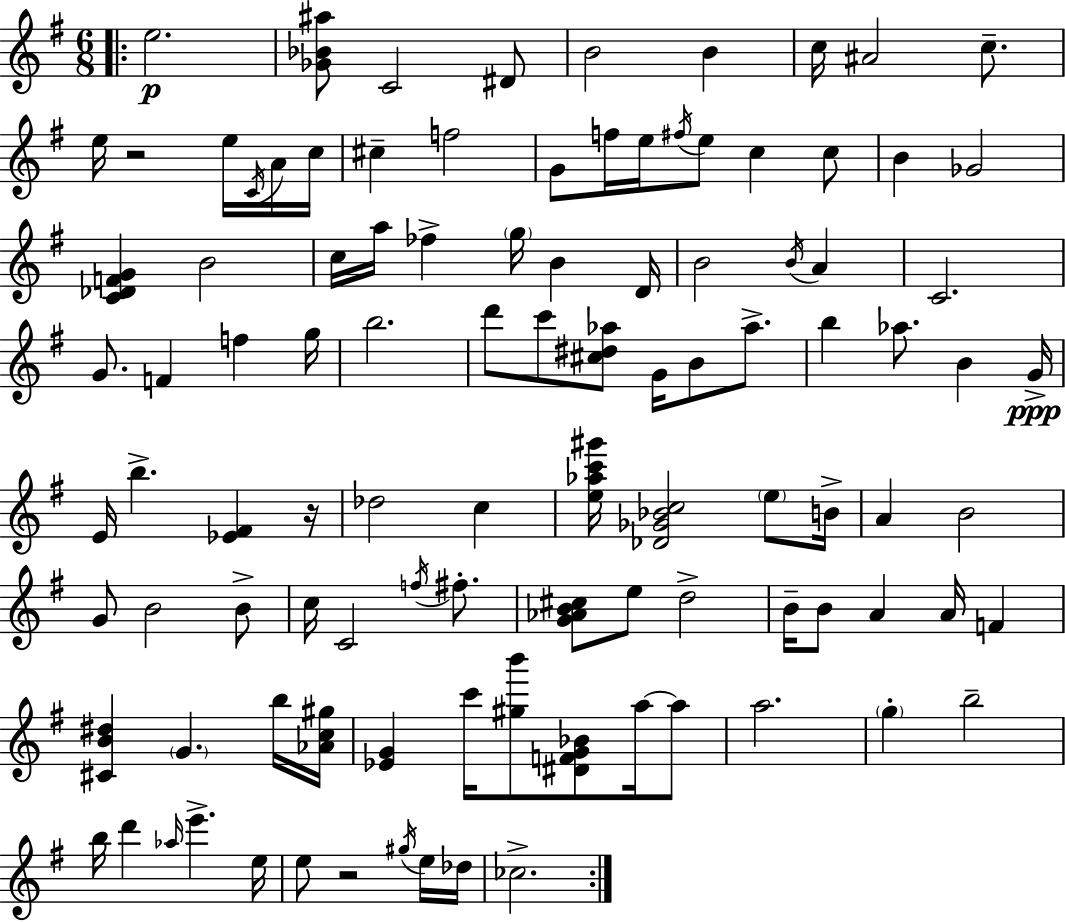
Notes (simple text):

E5/h. [Gb4,Bb4,A#5]/e C4/h D#4/e B4/h B4/q C5/s A#4/h C5/e. E5/s R/h E5/s {C4/s} A4/s C5/s C#5/q F5/h G4/e F5/s E5/s {F#5/s} E5/e C5/q C5/e B4/q Gb4/h [C4,Db4,F4,G4]/q B4/h C5/s A5/s Fb5/q G5/s B4/q D4/s B4/h {B4/s} A4/q C4/h. G4/e. F4/q F5/q G5/s B5/h. D6/e C6/e [C#5,D#5,Ab5]/e G4/s B4/e Ab5/e. B5/q Ab5/e. B4/q G4/s E4/s B5/q. [Eb4,F#4]/q R/s Db5/h C5/q [E5,Ab5,C6,G#6]/s [Db4,Gb4,Bb4,C5]/h E5/e B4/s A4/q B4/h G4/e B4/h B4/e C5/s C4/h {F5/s} F#5/e. [G4,Ab4,B4,C#5]/e E5/e D5/h B4/s B4/e A4/q A4/s F4/q [C#4,B4,D#5]/q G4/q. B5/s [Ab4,C5,G#5]/s [Eb4,G4]/q C6/s [G#5,B6]/e [D#4,F4,G4,Bb4]/e A5/s A5/e A5/h. G5/q B5/h B5/s D6/q {Ab5/s} E6/q. E5/s E5/e R/h {G#5/s} E5/s Db5/s Cb5/h.